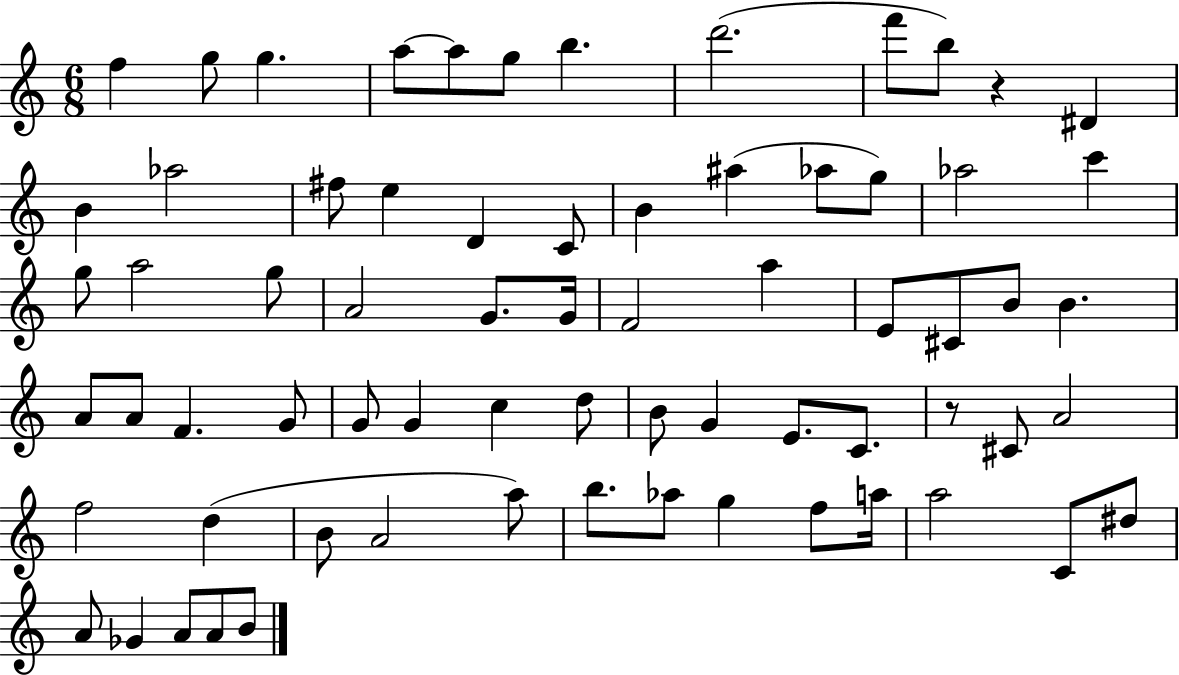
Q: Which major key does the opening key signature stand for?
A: C major